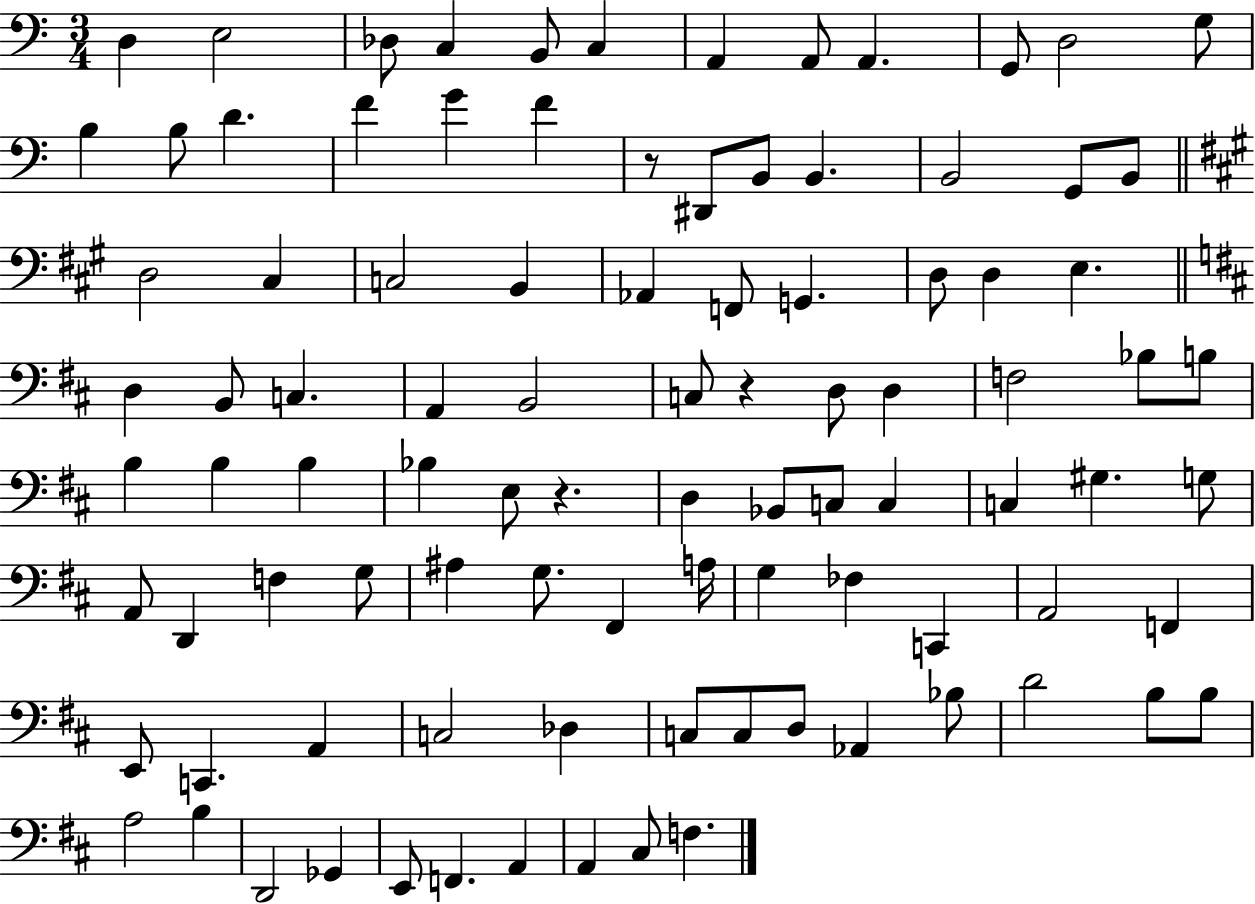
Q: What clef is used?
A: bass